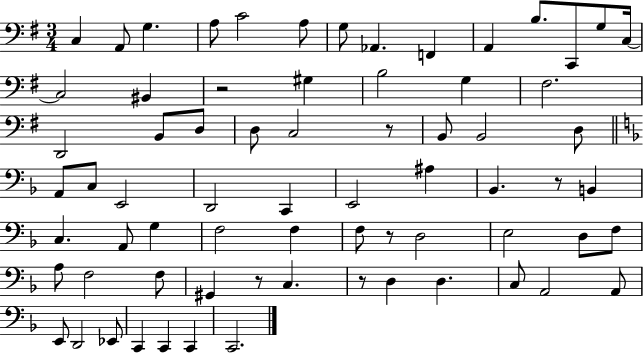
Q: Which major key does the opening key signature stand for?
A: G major